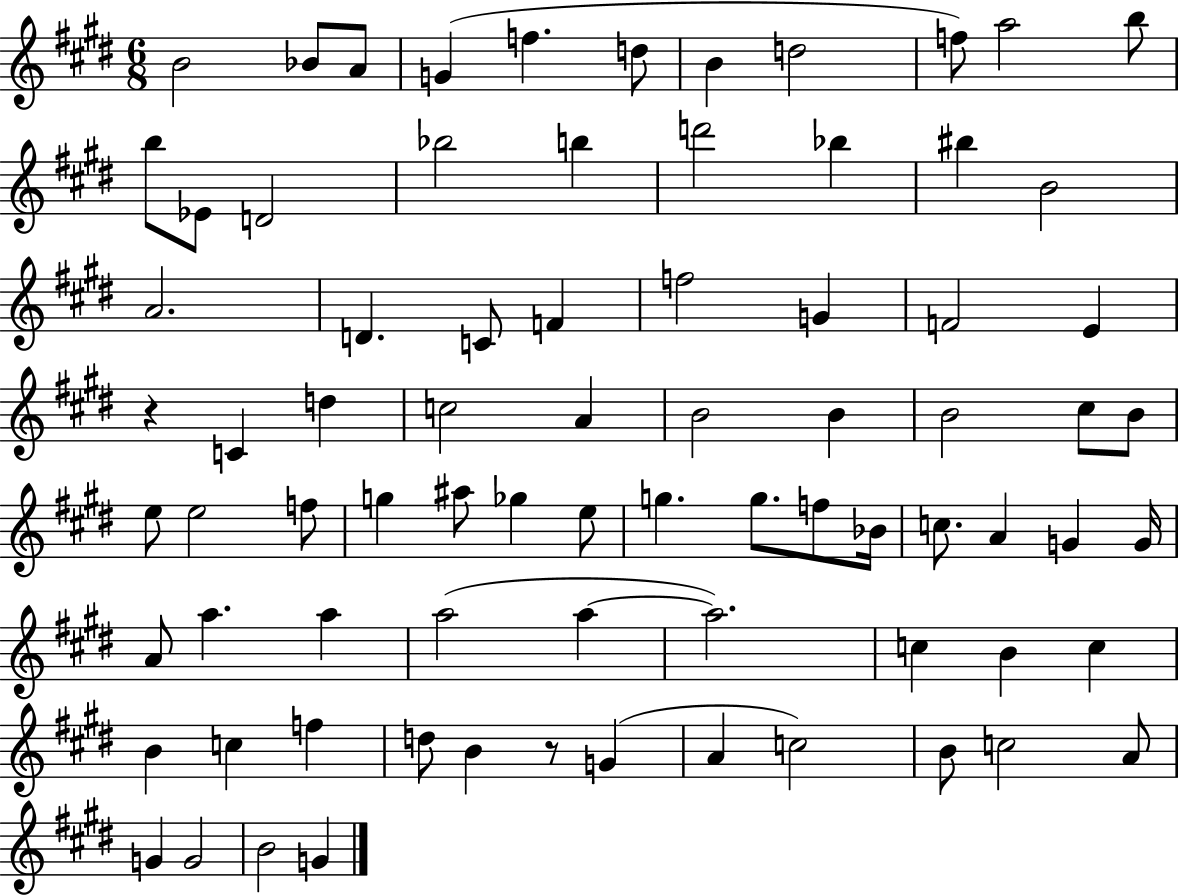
B4/h Bb4/e A4/e G4/q F5/q. D5/e B4/q D5/h F5/e A5/h B5/e B5/e Eb4/e D4/h Bb5/h B5/q D6/h Bb5/q B#5/q B4/h A4/h. D4/q. C4/e F4/q F5/h G4/q F4/h E4/q R/q C4/q D5/q C5/h A4/q B4/h B4/q B4/h C#5/e B4/e E5/e E5/h F5/e G5/q A#5/e Gb5/q E5/e G5/q. G5/e. F5/e Bb4/s C5/e. A4/q G4/q G4/s A4/e A5/q. A5/q A5/h A5/q A5/h. C5/q B4/q C5/q B4/q C5/q F5/q D5/e B4/q R/e G4/q A4/q C5/h B4/e C5/h A4/e G4/q G4/h B4/h G4/q